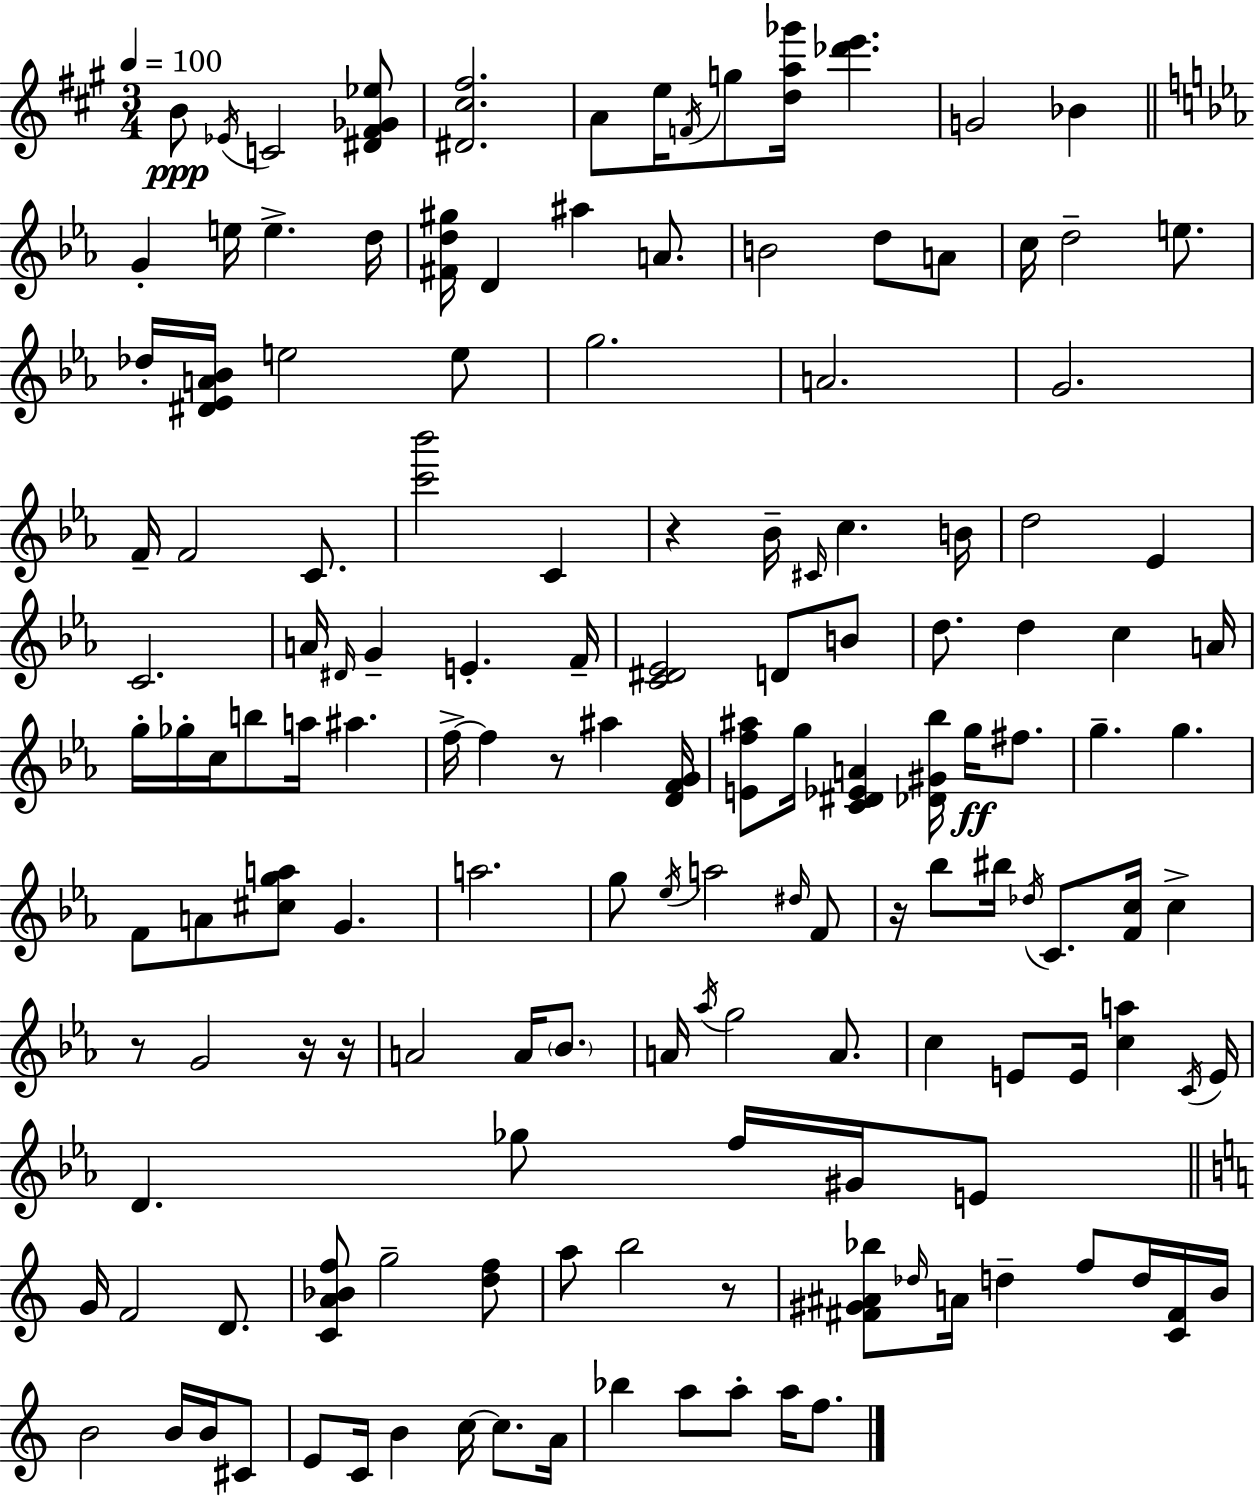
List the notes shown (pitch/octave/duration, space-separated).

B4/e {Eb4/s} C4/h [D#4,F#4,Gb4,Eb5]/e [D#4,C#5,F#5]/h. A4/e E5/s {F4/s} G5/e [D5,A5,Gb6]/s [Db6,E6]/q. G4/h Bb4/q G4/q E5/s E5/q. D5/s [F#4,D5,G#5]/s D4/q A#5/q A4/e. B4/h D5/e A4/e C5/s D5/h E5/e. Db5/s [D#4,Eb4,A4,Bb4]/s E5/h E5/e G5/h. A4/h. G4/h. F4/s F4/h C4/e. [C6,Bb6]/h C4/q R/q Bb4/s {C#4/s} C5/q. B4/s D5/h Eb4/q C4/h. A4/s {D#4/s} G4/q E4/q. F4/s [C4,D#4,Eb4]/h D4/e B4/e D5/e. D5/q C5/q A4/s G5/s Gb5/s C5/s B5/e A5/s A#5/q. F5/s F5/q R/e A#5/q [D4,F4,G4]/s [E4,F5,A#5]/e G5/s [C4,D#4,Eb4,A4]/q [Db4,G#4,Bb5]/s G5/s F#5/e. G5/q. G5/q. F4/e A4/e [C#5,G5,A5]/e G4/q. A5/h. G5/e {Eb5/s} A5/h {D#5/s} F4/e R/s Bb5/e B#5/s {Db5/s} C4/e. [F4,C5]/s C5/q R/e G4/h R/s R/s A4/h A4/s Bb4/e. A4/s {Ab5/s} G5/h A4/e. C5/q E4/e E4/s [C5,A5]/q {C4/s} E4/s D4/q. Gb5/e F5/s G#4/s E4/e G4/s F4/h D4/e. [C4,A4,Bb4,F5]/e G5/h [D5,F5]/e A5/e B5/h R/e [F#4,G#4,A#4,Bb5]/e {Db5/s} A4/s D5/q F5/e D5/s [C4,F#4]/s B4/s B4/h B4/s B4/s C#4/e E4/e C4/s B4/q C5/s C5/e. A4/s Bb5/q A5/e A5/e A5/s F5/e.